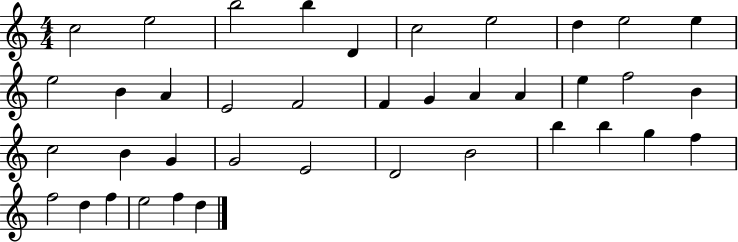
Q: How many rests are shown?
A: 0